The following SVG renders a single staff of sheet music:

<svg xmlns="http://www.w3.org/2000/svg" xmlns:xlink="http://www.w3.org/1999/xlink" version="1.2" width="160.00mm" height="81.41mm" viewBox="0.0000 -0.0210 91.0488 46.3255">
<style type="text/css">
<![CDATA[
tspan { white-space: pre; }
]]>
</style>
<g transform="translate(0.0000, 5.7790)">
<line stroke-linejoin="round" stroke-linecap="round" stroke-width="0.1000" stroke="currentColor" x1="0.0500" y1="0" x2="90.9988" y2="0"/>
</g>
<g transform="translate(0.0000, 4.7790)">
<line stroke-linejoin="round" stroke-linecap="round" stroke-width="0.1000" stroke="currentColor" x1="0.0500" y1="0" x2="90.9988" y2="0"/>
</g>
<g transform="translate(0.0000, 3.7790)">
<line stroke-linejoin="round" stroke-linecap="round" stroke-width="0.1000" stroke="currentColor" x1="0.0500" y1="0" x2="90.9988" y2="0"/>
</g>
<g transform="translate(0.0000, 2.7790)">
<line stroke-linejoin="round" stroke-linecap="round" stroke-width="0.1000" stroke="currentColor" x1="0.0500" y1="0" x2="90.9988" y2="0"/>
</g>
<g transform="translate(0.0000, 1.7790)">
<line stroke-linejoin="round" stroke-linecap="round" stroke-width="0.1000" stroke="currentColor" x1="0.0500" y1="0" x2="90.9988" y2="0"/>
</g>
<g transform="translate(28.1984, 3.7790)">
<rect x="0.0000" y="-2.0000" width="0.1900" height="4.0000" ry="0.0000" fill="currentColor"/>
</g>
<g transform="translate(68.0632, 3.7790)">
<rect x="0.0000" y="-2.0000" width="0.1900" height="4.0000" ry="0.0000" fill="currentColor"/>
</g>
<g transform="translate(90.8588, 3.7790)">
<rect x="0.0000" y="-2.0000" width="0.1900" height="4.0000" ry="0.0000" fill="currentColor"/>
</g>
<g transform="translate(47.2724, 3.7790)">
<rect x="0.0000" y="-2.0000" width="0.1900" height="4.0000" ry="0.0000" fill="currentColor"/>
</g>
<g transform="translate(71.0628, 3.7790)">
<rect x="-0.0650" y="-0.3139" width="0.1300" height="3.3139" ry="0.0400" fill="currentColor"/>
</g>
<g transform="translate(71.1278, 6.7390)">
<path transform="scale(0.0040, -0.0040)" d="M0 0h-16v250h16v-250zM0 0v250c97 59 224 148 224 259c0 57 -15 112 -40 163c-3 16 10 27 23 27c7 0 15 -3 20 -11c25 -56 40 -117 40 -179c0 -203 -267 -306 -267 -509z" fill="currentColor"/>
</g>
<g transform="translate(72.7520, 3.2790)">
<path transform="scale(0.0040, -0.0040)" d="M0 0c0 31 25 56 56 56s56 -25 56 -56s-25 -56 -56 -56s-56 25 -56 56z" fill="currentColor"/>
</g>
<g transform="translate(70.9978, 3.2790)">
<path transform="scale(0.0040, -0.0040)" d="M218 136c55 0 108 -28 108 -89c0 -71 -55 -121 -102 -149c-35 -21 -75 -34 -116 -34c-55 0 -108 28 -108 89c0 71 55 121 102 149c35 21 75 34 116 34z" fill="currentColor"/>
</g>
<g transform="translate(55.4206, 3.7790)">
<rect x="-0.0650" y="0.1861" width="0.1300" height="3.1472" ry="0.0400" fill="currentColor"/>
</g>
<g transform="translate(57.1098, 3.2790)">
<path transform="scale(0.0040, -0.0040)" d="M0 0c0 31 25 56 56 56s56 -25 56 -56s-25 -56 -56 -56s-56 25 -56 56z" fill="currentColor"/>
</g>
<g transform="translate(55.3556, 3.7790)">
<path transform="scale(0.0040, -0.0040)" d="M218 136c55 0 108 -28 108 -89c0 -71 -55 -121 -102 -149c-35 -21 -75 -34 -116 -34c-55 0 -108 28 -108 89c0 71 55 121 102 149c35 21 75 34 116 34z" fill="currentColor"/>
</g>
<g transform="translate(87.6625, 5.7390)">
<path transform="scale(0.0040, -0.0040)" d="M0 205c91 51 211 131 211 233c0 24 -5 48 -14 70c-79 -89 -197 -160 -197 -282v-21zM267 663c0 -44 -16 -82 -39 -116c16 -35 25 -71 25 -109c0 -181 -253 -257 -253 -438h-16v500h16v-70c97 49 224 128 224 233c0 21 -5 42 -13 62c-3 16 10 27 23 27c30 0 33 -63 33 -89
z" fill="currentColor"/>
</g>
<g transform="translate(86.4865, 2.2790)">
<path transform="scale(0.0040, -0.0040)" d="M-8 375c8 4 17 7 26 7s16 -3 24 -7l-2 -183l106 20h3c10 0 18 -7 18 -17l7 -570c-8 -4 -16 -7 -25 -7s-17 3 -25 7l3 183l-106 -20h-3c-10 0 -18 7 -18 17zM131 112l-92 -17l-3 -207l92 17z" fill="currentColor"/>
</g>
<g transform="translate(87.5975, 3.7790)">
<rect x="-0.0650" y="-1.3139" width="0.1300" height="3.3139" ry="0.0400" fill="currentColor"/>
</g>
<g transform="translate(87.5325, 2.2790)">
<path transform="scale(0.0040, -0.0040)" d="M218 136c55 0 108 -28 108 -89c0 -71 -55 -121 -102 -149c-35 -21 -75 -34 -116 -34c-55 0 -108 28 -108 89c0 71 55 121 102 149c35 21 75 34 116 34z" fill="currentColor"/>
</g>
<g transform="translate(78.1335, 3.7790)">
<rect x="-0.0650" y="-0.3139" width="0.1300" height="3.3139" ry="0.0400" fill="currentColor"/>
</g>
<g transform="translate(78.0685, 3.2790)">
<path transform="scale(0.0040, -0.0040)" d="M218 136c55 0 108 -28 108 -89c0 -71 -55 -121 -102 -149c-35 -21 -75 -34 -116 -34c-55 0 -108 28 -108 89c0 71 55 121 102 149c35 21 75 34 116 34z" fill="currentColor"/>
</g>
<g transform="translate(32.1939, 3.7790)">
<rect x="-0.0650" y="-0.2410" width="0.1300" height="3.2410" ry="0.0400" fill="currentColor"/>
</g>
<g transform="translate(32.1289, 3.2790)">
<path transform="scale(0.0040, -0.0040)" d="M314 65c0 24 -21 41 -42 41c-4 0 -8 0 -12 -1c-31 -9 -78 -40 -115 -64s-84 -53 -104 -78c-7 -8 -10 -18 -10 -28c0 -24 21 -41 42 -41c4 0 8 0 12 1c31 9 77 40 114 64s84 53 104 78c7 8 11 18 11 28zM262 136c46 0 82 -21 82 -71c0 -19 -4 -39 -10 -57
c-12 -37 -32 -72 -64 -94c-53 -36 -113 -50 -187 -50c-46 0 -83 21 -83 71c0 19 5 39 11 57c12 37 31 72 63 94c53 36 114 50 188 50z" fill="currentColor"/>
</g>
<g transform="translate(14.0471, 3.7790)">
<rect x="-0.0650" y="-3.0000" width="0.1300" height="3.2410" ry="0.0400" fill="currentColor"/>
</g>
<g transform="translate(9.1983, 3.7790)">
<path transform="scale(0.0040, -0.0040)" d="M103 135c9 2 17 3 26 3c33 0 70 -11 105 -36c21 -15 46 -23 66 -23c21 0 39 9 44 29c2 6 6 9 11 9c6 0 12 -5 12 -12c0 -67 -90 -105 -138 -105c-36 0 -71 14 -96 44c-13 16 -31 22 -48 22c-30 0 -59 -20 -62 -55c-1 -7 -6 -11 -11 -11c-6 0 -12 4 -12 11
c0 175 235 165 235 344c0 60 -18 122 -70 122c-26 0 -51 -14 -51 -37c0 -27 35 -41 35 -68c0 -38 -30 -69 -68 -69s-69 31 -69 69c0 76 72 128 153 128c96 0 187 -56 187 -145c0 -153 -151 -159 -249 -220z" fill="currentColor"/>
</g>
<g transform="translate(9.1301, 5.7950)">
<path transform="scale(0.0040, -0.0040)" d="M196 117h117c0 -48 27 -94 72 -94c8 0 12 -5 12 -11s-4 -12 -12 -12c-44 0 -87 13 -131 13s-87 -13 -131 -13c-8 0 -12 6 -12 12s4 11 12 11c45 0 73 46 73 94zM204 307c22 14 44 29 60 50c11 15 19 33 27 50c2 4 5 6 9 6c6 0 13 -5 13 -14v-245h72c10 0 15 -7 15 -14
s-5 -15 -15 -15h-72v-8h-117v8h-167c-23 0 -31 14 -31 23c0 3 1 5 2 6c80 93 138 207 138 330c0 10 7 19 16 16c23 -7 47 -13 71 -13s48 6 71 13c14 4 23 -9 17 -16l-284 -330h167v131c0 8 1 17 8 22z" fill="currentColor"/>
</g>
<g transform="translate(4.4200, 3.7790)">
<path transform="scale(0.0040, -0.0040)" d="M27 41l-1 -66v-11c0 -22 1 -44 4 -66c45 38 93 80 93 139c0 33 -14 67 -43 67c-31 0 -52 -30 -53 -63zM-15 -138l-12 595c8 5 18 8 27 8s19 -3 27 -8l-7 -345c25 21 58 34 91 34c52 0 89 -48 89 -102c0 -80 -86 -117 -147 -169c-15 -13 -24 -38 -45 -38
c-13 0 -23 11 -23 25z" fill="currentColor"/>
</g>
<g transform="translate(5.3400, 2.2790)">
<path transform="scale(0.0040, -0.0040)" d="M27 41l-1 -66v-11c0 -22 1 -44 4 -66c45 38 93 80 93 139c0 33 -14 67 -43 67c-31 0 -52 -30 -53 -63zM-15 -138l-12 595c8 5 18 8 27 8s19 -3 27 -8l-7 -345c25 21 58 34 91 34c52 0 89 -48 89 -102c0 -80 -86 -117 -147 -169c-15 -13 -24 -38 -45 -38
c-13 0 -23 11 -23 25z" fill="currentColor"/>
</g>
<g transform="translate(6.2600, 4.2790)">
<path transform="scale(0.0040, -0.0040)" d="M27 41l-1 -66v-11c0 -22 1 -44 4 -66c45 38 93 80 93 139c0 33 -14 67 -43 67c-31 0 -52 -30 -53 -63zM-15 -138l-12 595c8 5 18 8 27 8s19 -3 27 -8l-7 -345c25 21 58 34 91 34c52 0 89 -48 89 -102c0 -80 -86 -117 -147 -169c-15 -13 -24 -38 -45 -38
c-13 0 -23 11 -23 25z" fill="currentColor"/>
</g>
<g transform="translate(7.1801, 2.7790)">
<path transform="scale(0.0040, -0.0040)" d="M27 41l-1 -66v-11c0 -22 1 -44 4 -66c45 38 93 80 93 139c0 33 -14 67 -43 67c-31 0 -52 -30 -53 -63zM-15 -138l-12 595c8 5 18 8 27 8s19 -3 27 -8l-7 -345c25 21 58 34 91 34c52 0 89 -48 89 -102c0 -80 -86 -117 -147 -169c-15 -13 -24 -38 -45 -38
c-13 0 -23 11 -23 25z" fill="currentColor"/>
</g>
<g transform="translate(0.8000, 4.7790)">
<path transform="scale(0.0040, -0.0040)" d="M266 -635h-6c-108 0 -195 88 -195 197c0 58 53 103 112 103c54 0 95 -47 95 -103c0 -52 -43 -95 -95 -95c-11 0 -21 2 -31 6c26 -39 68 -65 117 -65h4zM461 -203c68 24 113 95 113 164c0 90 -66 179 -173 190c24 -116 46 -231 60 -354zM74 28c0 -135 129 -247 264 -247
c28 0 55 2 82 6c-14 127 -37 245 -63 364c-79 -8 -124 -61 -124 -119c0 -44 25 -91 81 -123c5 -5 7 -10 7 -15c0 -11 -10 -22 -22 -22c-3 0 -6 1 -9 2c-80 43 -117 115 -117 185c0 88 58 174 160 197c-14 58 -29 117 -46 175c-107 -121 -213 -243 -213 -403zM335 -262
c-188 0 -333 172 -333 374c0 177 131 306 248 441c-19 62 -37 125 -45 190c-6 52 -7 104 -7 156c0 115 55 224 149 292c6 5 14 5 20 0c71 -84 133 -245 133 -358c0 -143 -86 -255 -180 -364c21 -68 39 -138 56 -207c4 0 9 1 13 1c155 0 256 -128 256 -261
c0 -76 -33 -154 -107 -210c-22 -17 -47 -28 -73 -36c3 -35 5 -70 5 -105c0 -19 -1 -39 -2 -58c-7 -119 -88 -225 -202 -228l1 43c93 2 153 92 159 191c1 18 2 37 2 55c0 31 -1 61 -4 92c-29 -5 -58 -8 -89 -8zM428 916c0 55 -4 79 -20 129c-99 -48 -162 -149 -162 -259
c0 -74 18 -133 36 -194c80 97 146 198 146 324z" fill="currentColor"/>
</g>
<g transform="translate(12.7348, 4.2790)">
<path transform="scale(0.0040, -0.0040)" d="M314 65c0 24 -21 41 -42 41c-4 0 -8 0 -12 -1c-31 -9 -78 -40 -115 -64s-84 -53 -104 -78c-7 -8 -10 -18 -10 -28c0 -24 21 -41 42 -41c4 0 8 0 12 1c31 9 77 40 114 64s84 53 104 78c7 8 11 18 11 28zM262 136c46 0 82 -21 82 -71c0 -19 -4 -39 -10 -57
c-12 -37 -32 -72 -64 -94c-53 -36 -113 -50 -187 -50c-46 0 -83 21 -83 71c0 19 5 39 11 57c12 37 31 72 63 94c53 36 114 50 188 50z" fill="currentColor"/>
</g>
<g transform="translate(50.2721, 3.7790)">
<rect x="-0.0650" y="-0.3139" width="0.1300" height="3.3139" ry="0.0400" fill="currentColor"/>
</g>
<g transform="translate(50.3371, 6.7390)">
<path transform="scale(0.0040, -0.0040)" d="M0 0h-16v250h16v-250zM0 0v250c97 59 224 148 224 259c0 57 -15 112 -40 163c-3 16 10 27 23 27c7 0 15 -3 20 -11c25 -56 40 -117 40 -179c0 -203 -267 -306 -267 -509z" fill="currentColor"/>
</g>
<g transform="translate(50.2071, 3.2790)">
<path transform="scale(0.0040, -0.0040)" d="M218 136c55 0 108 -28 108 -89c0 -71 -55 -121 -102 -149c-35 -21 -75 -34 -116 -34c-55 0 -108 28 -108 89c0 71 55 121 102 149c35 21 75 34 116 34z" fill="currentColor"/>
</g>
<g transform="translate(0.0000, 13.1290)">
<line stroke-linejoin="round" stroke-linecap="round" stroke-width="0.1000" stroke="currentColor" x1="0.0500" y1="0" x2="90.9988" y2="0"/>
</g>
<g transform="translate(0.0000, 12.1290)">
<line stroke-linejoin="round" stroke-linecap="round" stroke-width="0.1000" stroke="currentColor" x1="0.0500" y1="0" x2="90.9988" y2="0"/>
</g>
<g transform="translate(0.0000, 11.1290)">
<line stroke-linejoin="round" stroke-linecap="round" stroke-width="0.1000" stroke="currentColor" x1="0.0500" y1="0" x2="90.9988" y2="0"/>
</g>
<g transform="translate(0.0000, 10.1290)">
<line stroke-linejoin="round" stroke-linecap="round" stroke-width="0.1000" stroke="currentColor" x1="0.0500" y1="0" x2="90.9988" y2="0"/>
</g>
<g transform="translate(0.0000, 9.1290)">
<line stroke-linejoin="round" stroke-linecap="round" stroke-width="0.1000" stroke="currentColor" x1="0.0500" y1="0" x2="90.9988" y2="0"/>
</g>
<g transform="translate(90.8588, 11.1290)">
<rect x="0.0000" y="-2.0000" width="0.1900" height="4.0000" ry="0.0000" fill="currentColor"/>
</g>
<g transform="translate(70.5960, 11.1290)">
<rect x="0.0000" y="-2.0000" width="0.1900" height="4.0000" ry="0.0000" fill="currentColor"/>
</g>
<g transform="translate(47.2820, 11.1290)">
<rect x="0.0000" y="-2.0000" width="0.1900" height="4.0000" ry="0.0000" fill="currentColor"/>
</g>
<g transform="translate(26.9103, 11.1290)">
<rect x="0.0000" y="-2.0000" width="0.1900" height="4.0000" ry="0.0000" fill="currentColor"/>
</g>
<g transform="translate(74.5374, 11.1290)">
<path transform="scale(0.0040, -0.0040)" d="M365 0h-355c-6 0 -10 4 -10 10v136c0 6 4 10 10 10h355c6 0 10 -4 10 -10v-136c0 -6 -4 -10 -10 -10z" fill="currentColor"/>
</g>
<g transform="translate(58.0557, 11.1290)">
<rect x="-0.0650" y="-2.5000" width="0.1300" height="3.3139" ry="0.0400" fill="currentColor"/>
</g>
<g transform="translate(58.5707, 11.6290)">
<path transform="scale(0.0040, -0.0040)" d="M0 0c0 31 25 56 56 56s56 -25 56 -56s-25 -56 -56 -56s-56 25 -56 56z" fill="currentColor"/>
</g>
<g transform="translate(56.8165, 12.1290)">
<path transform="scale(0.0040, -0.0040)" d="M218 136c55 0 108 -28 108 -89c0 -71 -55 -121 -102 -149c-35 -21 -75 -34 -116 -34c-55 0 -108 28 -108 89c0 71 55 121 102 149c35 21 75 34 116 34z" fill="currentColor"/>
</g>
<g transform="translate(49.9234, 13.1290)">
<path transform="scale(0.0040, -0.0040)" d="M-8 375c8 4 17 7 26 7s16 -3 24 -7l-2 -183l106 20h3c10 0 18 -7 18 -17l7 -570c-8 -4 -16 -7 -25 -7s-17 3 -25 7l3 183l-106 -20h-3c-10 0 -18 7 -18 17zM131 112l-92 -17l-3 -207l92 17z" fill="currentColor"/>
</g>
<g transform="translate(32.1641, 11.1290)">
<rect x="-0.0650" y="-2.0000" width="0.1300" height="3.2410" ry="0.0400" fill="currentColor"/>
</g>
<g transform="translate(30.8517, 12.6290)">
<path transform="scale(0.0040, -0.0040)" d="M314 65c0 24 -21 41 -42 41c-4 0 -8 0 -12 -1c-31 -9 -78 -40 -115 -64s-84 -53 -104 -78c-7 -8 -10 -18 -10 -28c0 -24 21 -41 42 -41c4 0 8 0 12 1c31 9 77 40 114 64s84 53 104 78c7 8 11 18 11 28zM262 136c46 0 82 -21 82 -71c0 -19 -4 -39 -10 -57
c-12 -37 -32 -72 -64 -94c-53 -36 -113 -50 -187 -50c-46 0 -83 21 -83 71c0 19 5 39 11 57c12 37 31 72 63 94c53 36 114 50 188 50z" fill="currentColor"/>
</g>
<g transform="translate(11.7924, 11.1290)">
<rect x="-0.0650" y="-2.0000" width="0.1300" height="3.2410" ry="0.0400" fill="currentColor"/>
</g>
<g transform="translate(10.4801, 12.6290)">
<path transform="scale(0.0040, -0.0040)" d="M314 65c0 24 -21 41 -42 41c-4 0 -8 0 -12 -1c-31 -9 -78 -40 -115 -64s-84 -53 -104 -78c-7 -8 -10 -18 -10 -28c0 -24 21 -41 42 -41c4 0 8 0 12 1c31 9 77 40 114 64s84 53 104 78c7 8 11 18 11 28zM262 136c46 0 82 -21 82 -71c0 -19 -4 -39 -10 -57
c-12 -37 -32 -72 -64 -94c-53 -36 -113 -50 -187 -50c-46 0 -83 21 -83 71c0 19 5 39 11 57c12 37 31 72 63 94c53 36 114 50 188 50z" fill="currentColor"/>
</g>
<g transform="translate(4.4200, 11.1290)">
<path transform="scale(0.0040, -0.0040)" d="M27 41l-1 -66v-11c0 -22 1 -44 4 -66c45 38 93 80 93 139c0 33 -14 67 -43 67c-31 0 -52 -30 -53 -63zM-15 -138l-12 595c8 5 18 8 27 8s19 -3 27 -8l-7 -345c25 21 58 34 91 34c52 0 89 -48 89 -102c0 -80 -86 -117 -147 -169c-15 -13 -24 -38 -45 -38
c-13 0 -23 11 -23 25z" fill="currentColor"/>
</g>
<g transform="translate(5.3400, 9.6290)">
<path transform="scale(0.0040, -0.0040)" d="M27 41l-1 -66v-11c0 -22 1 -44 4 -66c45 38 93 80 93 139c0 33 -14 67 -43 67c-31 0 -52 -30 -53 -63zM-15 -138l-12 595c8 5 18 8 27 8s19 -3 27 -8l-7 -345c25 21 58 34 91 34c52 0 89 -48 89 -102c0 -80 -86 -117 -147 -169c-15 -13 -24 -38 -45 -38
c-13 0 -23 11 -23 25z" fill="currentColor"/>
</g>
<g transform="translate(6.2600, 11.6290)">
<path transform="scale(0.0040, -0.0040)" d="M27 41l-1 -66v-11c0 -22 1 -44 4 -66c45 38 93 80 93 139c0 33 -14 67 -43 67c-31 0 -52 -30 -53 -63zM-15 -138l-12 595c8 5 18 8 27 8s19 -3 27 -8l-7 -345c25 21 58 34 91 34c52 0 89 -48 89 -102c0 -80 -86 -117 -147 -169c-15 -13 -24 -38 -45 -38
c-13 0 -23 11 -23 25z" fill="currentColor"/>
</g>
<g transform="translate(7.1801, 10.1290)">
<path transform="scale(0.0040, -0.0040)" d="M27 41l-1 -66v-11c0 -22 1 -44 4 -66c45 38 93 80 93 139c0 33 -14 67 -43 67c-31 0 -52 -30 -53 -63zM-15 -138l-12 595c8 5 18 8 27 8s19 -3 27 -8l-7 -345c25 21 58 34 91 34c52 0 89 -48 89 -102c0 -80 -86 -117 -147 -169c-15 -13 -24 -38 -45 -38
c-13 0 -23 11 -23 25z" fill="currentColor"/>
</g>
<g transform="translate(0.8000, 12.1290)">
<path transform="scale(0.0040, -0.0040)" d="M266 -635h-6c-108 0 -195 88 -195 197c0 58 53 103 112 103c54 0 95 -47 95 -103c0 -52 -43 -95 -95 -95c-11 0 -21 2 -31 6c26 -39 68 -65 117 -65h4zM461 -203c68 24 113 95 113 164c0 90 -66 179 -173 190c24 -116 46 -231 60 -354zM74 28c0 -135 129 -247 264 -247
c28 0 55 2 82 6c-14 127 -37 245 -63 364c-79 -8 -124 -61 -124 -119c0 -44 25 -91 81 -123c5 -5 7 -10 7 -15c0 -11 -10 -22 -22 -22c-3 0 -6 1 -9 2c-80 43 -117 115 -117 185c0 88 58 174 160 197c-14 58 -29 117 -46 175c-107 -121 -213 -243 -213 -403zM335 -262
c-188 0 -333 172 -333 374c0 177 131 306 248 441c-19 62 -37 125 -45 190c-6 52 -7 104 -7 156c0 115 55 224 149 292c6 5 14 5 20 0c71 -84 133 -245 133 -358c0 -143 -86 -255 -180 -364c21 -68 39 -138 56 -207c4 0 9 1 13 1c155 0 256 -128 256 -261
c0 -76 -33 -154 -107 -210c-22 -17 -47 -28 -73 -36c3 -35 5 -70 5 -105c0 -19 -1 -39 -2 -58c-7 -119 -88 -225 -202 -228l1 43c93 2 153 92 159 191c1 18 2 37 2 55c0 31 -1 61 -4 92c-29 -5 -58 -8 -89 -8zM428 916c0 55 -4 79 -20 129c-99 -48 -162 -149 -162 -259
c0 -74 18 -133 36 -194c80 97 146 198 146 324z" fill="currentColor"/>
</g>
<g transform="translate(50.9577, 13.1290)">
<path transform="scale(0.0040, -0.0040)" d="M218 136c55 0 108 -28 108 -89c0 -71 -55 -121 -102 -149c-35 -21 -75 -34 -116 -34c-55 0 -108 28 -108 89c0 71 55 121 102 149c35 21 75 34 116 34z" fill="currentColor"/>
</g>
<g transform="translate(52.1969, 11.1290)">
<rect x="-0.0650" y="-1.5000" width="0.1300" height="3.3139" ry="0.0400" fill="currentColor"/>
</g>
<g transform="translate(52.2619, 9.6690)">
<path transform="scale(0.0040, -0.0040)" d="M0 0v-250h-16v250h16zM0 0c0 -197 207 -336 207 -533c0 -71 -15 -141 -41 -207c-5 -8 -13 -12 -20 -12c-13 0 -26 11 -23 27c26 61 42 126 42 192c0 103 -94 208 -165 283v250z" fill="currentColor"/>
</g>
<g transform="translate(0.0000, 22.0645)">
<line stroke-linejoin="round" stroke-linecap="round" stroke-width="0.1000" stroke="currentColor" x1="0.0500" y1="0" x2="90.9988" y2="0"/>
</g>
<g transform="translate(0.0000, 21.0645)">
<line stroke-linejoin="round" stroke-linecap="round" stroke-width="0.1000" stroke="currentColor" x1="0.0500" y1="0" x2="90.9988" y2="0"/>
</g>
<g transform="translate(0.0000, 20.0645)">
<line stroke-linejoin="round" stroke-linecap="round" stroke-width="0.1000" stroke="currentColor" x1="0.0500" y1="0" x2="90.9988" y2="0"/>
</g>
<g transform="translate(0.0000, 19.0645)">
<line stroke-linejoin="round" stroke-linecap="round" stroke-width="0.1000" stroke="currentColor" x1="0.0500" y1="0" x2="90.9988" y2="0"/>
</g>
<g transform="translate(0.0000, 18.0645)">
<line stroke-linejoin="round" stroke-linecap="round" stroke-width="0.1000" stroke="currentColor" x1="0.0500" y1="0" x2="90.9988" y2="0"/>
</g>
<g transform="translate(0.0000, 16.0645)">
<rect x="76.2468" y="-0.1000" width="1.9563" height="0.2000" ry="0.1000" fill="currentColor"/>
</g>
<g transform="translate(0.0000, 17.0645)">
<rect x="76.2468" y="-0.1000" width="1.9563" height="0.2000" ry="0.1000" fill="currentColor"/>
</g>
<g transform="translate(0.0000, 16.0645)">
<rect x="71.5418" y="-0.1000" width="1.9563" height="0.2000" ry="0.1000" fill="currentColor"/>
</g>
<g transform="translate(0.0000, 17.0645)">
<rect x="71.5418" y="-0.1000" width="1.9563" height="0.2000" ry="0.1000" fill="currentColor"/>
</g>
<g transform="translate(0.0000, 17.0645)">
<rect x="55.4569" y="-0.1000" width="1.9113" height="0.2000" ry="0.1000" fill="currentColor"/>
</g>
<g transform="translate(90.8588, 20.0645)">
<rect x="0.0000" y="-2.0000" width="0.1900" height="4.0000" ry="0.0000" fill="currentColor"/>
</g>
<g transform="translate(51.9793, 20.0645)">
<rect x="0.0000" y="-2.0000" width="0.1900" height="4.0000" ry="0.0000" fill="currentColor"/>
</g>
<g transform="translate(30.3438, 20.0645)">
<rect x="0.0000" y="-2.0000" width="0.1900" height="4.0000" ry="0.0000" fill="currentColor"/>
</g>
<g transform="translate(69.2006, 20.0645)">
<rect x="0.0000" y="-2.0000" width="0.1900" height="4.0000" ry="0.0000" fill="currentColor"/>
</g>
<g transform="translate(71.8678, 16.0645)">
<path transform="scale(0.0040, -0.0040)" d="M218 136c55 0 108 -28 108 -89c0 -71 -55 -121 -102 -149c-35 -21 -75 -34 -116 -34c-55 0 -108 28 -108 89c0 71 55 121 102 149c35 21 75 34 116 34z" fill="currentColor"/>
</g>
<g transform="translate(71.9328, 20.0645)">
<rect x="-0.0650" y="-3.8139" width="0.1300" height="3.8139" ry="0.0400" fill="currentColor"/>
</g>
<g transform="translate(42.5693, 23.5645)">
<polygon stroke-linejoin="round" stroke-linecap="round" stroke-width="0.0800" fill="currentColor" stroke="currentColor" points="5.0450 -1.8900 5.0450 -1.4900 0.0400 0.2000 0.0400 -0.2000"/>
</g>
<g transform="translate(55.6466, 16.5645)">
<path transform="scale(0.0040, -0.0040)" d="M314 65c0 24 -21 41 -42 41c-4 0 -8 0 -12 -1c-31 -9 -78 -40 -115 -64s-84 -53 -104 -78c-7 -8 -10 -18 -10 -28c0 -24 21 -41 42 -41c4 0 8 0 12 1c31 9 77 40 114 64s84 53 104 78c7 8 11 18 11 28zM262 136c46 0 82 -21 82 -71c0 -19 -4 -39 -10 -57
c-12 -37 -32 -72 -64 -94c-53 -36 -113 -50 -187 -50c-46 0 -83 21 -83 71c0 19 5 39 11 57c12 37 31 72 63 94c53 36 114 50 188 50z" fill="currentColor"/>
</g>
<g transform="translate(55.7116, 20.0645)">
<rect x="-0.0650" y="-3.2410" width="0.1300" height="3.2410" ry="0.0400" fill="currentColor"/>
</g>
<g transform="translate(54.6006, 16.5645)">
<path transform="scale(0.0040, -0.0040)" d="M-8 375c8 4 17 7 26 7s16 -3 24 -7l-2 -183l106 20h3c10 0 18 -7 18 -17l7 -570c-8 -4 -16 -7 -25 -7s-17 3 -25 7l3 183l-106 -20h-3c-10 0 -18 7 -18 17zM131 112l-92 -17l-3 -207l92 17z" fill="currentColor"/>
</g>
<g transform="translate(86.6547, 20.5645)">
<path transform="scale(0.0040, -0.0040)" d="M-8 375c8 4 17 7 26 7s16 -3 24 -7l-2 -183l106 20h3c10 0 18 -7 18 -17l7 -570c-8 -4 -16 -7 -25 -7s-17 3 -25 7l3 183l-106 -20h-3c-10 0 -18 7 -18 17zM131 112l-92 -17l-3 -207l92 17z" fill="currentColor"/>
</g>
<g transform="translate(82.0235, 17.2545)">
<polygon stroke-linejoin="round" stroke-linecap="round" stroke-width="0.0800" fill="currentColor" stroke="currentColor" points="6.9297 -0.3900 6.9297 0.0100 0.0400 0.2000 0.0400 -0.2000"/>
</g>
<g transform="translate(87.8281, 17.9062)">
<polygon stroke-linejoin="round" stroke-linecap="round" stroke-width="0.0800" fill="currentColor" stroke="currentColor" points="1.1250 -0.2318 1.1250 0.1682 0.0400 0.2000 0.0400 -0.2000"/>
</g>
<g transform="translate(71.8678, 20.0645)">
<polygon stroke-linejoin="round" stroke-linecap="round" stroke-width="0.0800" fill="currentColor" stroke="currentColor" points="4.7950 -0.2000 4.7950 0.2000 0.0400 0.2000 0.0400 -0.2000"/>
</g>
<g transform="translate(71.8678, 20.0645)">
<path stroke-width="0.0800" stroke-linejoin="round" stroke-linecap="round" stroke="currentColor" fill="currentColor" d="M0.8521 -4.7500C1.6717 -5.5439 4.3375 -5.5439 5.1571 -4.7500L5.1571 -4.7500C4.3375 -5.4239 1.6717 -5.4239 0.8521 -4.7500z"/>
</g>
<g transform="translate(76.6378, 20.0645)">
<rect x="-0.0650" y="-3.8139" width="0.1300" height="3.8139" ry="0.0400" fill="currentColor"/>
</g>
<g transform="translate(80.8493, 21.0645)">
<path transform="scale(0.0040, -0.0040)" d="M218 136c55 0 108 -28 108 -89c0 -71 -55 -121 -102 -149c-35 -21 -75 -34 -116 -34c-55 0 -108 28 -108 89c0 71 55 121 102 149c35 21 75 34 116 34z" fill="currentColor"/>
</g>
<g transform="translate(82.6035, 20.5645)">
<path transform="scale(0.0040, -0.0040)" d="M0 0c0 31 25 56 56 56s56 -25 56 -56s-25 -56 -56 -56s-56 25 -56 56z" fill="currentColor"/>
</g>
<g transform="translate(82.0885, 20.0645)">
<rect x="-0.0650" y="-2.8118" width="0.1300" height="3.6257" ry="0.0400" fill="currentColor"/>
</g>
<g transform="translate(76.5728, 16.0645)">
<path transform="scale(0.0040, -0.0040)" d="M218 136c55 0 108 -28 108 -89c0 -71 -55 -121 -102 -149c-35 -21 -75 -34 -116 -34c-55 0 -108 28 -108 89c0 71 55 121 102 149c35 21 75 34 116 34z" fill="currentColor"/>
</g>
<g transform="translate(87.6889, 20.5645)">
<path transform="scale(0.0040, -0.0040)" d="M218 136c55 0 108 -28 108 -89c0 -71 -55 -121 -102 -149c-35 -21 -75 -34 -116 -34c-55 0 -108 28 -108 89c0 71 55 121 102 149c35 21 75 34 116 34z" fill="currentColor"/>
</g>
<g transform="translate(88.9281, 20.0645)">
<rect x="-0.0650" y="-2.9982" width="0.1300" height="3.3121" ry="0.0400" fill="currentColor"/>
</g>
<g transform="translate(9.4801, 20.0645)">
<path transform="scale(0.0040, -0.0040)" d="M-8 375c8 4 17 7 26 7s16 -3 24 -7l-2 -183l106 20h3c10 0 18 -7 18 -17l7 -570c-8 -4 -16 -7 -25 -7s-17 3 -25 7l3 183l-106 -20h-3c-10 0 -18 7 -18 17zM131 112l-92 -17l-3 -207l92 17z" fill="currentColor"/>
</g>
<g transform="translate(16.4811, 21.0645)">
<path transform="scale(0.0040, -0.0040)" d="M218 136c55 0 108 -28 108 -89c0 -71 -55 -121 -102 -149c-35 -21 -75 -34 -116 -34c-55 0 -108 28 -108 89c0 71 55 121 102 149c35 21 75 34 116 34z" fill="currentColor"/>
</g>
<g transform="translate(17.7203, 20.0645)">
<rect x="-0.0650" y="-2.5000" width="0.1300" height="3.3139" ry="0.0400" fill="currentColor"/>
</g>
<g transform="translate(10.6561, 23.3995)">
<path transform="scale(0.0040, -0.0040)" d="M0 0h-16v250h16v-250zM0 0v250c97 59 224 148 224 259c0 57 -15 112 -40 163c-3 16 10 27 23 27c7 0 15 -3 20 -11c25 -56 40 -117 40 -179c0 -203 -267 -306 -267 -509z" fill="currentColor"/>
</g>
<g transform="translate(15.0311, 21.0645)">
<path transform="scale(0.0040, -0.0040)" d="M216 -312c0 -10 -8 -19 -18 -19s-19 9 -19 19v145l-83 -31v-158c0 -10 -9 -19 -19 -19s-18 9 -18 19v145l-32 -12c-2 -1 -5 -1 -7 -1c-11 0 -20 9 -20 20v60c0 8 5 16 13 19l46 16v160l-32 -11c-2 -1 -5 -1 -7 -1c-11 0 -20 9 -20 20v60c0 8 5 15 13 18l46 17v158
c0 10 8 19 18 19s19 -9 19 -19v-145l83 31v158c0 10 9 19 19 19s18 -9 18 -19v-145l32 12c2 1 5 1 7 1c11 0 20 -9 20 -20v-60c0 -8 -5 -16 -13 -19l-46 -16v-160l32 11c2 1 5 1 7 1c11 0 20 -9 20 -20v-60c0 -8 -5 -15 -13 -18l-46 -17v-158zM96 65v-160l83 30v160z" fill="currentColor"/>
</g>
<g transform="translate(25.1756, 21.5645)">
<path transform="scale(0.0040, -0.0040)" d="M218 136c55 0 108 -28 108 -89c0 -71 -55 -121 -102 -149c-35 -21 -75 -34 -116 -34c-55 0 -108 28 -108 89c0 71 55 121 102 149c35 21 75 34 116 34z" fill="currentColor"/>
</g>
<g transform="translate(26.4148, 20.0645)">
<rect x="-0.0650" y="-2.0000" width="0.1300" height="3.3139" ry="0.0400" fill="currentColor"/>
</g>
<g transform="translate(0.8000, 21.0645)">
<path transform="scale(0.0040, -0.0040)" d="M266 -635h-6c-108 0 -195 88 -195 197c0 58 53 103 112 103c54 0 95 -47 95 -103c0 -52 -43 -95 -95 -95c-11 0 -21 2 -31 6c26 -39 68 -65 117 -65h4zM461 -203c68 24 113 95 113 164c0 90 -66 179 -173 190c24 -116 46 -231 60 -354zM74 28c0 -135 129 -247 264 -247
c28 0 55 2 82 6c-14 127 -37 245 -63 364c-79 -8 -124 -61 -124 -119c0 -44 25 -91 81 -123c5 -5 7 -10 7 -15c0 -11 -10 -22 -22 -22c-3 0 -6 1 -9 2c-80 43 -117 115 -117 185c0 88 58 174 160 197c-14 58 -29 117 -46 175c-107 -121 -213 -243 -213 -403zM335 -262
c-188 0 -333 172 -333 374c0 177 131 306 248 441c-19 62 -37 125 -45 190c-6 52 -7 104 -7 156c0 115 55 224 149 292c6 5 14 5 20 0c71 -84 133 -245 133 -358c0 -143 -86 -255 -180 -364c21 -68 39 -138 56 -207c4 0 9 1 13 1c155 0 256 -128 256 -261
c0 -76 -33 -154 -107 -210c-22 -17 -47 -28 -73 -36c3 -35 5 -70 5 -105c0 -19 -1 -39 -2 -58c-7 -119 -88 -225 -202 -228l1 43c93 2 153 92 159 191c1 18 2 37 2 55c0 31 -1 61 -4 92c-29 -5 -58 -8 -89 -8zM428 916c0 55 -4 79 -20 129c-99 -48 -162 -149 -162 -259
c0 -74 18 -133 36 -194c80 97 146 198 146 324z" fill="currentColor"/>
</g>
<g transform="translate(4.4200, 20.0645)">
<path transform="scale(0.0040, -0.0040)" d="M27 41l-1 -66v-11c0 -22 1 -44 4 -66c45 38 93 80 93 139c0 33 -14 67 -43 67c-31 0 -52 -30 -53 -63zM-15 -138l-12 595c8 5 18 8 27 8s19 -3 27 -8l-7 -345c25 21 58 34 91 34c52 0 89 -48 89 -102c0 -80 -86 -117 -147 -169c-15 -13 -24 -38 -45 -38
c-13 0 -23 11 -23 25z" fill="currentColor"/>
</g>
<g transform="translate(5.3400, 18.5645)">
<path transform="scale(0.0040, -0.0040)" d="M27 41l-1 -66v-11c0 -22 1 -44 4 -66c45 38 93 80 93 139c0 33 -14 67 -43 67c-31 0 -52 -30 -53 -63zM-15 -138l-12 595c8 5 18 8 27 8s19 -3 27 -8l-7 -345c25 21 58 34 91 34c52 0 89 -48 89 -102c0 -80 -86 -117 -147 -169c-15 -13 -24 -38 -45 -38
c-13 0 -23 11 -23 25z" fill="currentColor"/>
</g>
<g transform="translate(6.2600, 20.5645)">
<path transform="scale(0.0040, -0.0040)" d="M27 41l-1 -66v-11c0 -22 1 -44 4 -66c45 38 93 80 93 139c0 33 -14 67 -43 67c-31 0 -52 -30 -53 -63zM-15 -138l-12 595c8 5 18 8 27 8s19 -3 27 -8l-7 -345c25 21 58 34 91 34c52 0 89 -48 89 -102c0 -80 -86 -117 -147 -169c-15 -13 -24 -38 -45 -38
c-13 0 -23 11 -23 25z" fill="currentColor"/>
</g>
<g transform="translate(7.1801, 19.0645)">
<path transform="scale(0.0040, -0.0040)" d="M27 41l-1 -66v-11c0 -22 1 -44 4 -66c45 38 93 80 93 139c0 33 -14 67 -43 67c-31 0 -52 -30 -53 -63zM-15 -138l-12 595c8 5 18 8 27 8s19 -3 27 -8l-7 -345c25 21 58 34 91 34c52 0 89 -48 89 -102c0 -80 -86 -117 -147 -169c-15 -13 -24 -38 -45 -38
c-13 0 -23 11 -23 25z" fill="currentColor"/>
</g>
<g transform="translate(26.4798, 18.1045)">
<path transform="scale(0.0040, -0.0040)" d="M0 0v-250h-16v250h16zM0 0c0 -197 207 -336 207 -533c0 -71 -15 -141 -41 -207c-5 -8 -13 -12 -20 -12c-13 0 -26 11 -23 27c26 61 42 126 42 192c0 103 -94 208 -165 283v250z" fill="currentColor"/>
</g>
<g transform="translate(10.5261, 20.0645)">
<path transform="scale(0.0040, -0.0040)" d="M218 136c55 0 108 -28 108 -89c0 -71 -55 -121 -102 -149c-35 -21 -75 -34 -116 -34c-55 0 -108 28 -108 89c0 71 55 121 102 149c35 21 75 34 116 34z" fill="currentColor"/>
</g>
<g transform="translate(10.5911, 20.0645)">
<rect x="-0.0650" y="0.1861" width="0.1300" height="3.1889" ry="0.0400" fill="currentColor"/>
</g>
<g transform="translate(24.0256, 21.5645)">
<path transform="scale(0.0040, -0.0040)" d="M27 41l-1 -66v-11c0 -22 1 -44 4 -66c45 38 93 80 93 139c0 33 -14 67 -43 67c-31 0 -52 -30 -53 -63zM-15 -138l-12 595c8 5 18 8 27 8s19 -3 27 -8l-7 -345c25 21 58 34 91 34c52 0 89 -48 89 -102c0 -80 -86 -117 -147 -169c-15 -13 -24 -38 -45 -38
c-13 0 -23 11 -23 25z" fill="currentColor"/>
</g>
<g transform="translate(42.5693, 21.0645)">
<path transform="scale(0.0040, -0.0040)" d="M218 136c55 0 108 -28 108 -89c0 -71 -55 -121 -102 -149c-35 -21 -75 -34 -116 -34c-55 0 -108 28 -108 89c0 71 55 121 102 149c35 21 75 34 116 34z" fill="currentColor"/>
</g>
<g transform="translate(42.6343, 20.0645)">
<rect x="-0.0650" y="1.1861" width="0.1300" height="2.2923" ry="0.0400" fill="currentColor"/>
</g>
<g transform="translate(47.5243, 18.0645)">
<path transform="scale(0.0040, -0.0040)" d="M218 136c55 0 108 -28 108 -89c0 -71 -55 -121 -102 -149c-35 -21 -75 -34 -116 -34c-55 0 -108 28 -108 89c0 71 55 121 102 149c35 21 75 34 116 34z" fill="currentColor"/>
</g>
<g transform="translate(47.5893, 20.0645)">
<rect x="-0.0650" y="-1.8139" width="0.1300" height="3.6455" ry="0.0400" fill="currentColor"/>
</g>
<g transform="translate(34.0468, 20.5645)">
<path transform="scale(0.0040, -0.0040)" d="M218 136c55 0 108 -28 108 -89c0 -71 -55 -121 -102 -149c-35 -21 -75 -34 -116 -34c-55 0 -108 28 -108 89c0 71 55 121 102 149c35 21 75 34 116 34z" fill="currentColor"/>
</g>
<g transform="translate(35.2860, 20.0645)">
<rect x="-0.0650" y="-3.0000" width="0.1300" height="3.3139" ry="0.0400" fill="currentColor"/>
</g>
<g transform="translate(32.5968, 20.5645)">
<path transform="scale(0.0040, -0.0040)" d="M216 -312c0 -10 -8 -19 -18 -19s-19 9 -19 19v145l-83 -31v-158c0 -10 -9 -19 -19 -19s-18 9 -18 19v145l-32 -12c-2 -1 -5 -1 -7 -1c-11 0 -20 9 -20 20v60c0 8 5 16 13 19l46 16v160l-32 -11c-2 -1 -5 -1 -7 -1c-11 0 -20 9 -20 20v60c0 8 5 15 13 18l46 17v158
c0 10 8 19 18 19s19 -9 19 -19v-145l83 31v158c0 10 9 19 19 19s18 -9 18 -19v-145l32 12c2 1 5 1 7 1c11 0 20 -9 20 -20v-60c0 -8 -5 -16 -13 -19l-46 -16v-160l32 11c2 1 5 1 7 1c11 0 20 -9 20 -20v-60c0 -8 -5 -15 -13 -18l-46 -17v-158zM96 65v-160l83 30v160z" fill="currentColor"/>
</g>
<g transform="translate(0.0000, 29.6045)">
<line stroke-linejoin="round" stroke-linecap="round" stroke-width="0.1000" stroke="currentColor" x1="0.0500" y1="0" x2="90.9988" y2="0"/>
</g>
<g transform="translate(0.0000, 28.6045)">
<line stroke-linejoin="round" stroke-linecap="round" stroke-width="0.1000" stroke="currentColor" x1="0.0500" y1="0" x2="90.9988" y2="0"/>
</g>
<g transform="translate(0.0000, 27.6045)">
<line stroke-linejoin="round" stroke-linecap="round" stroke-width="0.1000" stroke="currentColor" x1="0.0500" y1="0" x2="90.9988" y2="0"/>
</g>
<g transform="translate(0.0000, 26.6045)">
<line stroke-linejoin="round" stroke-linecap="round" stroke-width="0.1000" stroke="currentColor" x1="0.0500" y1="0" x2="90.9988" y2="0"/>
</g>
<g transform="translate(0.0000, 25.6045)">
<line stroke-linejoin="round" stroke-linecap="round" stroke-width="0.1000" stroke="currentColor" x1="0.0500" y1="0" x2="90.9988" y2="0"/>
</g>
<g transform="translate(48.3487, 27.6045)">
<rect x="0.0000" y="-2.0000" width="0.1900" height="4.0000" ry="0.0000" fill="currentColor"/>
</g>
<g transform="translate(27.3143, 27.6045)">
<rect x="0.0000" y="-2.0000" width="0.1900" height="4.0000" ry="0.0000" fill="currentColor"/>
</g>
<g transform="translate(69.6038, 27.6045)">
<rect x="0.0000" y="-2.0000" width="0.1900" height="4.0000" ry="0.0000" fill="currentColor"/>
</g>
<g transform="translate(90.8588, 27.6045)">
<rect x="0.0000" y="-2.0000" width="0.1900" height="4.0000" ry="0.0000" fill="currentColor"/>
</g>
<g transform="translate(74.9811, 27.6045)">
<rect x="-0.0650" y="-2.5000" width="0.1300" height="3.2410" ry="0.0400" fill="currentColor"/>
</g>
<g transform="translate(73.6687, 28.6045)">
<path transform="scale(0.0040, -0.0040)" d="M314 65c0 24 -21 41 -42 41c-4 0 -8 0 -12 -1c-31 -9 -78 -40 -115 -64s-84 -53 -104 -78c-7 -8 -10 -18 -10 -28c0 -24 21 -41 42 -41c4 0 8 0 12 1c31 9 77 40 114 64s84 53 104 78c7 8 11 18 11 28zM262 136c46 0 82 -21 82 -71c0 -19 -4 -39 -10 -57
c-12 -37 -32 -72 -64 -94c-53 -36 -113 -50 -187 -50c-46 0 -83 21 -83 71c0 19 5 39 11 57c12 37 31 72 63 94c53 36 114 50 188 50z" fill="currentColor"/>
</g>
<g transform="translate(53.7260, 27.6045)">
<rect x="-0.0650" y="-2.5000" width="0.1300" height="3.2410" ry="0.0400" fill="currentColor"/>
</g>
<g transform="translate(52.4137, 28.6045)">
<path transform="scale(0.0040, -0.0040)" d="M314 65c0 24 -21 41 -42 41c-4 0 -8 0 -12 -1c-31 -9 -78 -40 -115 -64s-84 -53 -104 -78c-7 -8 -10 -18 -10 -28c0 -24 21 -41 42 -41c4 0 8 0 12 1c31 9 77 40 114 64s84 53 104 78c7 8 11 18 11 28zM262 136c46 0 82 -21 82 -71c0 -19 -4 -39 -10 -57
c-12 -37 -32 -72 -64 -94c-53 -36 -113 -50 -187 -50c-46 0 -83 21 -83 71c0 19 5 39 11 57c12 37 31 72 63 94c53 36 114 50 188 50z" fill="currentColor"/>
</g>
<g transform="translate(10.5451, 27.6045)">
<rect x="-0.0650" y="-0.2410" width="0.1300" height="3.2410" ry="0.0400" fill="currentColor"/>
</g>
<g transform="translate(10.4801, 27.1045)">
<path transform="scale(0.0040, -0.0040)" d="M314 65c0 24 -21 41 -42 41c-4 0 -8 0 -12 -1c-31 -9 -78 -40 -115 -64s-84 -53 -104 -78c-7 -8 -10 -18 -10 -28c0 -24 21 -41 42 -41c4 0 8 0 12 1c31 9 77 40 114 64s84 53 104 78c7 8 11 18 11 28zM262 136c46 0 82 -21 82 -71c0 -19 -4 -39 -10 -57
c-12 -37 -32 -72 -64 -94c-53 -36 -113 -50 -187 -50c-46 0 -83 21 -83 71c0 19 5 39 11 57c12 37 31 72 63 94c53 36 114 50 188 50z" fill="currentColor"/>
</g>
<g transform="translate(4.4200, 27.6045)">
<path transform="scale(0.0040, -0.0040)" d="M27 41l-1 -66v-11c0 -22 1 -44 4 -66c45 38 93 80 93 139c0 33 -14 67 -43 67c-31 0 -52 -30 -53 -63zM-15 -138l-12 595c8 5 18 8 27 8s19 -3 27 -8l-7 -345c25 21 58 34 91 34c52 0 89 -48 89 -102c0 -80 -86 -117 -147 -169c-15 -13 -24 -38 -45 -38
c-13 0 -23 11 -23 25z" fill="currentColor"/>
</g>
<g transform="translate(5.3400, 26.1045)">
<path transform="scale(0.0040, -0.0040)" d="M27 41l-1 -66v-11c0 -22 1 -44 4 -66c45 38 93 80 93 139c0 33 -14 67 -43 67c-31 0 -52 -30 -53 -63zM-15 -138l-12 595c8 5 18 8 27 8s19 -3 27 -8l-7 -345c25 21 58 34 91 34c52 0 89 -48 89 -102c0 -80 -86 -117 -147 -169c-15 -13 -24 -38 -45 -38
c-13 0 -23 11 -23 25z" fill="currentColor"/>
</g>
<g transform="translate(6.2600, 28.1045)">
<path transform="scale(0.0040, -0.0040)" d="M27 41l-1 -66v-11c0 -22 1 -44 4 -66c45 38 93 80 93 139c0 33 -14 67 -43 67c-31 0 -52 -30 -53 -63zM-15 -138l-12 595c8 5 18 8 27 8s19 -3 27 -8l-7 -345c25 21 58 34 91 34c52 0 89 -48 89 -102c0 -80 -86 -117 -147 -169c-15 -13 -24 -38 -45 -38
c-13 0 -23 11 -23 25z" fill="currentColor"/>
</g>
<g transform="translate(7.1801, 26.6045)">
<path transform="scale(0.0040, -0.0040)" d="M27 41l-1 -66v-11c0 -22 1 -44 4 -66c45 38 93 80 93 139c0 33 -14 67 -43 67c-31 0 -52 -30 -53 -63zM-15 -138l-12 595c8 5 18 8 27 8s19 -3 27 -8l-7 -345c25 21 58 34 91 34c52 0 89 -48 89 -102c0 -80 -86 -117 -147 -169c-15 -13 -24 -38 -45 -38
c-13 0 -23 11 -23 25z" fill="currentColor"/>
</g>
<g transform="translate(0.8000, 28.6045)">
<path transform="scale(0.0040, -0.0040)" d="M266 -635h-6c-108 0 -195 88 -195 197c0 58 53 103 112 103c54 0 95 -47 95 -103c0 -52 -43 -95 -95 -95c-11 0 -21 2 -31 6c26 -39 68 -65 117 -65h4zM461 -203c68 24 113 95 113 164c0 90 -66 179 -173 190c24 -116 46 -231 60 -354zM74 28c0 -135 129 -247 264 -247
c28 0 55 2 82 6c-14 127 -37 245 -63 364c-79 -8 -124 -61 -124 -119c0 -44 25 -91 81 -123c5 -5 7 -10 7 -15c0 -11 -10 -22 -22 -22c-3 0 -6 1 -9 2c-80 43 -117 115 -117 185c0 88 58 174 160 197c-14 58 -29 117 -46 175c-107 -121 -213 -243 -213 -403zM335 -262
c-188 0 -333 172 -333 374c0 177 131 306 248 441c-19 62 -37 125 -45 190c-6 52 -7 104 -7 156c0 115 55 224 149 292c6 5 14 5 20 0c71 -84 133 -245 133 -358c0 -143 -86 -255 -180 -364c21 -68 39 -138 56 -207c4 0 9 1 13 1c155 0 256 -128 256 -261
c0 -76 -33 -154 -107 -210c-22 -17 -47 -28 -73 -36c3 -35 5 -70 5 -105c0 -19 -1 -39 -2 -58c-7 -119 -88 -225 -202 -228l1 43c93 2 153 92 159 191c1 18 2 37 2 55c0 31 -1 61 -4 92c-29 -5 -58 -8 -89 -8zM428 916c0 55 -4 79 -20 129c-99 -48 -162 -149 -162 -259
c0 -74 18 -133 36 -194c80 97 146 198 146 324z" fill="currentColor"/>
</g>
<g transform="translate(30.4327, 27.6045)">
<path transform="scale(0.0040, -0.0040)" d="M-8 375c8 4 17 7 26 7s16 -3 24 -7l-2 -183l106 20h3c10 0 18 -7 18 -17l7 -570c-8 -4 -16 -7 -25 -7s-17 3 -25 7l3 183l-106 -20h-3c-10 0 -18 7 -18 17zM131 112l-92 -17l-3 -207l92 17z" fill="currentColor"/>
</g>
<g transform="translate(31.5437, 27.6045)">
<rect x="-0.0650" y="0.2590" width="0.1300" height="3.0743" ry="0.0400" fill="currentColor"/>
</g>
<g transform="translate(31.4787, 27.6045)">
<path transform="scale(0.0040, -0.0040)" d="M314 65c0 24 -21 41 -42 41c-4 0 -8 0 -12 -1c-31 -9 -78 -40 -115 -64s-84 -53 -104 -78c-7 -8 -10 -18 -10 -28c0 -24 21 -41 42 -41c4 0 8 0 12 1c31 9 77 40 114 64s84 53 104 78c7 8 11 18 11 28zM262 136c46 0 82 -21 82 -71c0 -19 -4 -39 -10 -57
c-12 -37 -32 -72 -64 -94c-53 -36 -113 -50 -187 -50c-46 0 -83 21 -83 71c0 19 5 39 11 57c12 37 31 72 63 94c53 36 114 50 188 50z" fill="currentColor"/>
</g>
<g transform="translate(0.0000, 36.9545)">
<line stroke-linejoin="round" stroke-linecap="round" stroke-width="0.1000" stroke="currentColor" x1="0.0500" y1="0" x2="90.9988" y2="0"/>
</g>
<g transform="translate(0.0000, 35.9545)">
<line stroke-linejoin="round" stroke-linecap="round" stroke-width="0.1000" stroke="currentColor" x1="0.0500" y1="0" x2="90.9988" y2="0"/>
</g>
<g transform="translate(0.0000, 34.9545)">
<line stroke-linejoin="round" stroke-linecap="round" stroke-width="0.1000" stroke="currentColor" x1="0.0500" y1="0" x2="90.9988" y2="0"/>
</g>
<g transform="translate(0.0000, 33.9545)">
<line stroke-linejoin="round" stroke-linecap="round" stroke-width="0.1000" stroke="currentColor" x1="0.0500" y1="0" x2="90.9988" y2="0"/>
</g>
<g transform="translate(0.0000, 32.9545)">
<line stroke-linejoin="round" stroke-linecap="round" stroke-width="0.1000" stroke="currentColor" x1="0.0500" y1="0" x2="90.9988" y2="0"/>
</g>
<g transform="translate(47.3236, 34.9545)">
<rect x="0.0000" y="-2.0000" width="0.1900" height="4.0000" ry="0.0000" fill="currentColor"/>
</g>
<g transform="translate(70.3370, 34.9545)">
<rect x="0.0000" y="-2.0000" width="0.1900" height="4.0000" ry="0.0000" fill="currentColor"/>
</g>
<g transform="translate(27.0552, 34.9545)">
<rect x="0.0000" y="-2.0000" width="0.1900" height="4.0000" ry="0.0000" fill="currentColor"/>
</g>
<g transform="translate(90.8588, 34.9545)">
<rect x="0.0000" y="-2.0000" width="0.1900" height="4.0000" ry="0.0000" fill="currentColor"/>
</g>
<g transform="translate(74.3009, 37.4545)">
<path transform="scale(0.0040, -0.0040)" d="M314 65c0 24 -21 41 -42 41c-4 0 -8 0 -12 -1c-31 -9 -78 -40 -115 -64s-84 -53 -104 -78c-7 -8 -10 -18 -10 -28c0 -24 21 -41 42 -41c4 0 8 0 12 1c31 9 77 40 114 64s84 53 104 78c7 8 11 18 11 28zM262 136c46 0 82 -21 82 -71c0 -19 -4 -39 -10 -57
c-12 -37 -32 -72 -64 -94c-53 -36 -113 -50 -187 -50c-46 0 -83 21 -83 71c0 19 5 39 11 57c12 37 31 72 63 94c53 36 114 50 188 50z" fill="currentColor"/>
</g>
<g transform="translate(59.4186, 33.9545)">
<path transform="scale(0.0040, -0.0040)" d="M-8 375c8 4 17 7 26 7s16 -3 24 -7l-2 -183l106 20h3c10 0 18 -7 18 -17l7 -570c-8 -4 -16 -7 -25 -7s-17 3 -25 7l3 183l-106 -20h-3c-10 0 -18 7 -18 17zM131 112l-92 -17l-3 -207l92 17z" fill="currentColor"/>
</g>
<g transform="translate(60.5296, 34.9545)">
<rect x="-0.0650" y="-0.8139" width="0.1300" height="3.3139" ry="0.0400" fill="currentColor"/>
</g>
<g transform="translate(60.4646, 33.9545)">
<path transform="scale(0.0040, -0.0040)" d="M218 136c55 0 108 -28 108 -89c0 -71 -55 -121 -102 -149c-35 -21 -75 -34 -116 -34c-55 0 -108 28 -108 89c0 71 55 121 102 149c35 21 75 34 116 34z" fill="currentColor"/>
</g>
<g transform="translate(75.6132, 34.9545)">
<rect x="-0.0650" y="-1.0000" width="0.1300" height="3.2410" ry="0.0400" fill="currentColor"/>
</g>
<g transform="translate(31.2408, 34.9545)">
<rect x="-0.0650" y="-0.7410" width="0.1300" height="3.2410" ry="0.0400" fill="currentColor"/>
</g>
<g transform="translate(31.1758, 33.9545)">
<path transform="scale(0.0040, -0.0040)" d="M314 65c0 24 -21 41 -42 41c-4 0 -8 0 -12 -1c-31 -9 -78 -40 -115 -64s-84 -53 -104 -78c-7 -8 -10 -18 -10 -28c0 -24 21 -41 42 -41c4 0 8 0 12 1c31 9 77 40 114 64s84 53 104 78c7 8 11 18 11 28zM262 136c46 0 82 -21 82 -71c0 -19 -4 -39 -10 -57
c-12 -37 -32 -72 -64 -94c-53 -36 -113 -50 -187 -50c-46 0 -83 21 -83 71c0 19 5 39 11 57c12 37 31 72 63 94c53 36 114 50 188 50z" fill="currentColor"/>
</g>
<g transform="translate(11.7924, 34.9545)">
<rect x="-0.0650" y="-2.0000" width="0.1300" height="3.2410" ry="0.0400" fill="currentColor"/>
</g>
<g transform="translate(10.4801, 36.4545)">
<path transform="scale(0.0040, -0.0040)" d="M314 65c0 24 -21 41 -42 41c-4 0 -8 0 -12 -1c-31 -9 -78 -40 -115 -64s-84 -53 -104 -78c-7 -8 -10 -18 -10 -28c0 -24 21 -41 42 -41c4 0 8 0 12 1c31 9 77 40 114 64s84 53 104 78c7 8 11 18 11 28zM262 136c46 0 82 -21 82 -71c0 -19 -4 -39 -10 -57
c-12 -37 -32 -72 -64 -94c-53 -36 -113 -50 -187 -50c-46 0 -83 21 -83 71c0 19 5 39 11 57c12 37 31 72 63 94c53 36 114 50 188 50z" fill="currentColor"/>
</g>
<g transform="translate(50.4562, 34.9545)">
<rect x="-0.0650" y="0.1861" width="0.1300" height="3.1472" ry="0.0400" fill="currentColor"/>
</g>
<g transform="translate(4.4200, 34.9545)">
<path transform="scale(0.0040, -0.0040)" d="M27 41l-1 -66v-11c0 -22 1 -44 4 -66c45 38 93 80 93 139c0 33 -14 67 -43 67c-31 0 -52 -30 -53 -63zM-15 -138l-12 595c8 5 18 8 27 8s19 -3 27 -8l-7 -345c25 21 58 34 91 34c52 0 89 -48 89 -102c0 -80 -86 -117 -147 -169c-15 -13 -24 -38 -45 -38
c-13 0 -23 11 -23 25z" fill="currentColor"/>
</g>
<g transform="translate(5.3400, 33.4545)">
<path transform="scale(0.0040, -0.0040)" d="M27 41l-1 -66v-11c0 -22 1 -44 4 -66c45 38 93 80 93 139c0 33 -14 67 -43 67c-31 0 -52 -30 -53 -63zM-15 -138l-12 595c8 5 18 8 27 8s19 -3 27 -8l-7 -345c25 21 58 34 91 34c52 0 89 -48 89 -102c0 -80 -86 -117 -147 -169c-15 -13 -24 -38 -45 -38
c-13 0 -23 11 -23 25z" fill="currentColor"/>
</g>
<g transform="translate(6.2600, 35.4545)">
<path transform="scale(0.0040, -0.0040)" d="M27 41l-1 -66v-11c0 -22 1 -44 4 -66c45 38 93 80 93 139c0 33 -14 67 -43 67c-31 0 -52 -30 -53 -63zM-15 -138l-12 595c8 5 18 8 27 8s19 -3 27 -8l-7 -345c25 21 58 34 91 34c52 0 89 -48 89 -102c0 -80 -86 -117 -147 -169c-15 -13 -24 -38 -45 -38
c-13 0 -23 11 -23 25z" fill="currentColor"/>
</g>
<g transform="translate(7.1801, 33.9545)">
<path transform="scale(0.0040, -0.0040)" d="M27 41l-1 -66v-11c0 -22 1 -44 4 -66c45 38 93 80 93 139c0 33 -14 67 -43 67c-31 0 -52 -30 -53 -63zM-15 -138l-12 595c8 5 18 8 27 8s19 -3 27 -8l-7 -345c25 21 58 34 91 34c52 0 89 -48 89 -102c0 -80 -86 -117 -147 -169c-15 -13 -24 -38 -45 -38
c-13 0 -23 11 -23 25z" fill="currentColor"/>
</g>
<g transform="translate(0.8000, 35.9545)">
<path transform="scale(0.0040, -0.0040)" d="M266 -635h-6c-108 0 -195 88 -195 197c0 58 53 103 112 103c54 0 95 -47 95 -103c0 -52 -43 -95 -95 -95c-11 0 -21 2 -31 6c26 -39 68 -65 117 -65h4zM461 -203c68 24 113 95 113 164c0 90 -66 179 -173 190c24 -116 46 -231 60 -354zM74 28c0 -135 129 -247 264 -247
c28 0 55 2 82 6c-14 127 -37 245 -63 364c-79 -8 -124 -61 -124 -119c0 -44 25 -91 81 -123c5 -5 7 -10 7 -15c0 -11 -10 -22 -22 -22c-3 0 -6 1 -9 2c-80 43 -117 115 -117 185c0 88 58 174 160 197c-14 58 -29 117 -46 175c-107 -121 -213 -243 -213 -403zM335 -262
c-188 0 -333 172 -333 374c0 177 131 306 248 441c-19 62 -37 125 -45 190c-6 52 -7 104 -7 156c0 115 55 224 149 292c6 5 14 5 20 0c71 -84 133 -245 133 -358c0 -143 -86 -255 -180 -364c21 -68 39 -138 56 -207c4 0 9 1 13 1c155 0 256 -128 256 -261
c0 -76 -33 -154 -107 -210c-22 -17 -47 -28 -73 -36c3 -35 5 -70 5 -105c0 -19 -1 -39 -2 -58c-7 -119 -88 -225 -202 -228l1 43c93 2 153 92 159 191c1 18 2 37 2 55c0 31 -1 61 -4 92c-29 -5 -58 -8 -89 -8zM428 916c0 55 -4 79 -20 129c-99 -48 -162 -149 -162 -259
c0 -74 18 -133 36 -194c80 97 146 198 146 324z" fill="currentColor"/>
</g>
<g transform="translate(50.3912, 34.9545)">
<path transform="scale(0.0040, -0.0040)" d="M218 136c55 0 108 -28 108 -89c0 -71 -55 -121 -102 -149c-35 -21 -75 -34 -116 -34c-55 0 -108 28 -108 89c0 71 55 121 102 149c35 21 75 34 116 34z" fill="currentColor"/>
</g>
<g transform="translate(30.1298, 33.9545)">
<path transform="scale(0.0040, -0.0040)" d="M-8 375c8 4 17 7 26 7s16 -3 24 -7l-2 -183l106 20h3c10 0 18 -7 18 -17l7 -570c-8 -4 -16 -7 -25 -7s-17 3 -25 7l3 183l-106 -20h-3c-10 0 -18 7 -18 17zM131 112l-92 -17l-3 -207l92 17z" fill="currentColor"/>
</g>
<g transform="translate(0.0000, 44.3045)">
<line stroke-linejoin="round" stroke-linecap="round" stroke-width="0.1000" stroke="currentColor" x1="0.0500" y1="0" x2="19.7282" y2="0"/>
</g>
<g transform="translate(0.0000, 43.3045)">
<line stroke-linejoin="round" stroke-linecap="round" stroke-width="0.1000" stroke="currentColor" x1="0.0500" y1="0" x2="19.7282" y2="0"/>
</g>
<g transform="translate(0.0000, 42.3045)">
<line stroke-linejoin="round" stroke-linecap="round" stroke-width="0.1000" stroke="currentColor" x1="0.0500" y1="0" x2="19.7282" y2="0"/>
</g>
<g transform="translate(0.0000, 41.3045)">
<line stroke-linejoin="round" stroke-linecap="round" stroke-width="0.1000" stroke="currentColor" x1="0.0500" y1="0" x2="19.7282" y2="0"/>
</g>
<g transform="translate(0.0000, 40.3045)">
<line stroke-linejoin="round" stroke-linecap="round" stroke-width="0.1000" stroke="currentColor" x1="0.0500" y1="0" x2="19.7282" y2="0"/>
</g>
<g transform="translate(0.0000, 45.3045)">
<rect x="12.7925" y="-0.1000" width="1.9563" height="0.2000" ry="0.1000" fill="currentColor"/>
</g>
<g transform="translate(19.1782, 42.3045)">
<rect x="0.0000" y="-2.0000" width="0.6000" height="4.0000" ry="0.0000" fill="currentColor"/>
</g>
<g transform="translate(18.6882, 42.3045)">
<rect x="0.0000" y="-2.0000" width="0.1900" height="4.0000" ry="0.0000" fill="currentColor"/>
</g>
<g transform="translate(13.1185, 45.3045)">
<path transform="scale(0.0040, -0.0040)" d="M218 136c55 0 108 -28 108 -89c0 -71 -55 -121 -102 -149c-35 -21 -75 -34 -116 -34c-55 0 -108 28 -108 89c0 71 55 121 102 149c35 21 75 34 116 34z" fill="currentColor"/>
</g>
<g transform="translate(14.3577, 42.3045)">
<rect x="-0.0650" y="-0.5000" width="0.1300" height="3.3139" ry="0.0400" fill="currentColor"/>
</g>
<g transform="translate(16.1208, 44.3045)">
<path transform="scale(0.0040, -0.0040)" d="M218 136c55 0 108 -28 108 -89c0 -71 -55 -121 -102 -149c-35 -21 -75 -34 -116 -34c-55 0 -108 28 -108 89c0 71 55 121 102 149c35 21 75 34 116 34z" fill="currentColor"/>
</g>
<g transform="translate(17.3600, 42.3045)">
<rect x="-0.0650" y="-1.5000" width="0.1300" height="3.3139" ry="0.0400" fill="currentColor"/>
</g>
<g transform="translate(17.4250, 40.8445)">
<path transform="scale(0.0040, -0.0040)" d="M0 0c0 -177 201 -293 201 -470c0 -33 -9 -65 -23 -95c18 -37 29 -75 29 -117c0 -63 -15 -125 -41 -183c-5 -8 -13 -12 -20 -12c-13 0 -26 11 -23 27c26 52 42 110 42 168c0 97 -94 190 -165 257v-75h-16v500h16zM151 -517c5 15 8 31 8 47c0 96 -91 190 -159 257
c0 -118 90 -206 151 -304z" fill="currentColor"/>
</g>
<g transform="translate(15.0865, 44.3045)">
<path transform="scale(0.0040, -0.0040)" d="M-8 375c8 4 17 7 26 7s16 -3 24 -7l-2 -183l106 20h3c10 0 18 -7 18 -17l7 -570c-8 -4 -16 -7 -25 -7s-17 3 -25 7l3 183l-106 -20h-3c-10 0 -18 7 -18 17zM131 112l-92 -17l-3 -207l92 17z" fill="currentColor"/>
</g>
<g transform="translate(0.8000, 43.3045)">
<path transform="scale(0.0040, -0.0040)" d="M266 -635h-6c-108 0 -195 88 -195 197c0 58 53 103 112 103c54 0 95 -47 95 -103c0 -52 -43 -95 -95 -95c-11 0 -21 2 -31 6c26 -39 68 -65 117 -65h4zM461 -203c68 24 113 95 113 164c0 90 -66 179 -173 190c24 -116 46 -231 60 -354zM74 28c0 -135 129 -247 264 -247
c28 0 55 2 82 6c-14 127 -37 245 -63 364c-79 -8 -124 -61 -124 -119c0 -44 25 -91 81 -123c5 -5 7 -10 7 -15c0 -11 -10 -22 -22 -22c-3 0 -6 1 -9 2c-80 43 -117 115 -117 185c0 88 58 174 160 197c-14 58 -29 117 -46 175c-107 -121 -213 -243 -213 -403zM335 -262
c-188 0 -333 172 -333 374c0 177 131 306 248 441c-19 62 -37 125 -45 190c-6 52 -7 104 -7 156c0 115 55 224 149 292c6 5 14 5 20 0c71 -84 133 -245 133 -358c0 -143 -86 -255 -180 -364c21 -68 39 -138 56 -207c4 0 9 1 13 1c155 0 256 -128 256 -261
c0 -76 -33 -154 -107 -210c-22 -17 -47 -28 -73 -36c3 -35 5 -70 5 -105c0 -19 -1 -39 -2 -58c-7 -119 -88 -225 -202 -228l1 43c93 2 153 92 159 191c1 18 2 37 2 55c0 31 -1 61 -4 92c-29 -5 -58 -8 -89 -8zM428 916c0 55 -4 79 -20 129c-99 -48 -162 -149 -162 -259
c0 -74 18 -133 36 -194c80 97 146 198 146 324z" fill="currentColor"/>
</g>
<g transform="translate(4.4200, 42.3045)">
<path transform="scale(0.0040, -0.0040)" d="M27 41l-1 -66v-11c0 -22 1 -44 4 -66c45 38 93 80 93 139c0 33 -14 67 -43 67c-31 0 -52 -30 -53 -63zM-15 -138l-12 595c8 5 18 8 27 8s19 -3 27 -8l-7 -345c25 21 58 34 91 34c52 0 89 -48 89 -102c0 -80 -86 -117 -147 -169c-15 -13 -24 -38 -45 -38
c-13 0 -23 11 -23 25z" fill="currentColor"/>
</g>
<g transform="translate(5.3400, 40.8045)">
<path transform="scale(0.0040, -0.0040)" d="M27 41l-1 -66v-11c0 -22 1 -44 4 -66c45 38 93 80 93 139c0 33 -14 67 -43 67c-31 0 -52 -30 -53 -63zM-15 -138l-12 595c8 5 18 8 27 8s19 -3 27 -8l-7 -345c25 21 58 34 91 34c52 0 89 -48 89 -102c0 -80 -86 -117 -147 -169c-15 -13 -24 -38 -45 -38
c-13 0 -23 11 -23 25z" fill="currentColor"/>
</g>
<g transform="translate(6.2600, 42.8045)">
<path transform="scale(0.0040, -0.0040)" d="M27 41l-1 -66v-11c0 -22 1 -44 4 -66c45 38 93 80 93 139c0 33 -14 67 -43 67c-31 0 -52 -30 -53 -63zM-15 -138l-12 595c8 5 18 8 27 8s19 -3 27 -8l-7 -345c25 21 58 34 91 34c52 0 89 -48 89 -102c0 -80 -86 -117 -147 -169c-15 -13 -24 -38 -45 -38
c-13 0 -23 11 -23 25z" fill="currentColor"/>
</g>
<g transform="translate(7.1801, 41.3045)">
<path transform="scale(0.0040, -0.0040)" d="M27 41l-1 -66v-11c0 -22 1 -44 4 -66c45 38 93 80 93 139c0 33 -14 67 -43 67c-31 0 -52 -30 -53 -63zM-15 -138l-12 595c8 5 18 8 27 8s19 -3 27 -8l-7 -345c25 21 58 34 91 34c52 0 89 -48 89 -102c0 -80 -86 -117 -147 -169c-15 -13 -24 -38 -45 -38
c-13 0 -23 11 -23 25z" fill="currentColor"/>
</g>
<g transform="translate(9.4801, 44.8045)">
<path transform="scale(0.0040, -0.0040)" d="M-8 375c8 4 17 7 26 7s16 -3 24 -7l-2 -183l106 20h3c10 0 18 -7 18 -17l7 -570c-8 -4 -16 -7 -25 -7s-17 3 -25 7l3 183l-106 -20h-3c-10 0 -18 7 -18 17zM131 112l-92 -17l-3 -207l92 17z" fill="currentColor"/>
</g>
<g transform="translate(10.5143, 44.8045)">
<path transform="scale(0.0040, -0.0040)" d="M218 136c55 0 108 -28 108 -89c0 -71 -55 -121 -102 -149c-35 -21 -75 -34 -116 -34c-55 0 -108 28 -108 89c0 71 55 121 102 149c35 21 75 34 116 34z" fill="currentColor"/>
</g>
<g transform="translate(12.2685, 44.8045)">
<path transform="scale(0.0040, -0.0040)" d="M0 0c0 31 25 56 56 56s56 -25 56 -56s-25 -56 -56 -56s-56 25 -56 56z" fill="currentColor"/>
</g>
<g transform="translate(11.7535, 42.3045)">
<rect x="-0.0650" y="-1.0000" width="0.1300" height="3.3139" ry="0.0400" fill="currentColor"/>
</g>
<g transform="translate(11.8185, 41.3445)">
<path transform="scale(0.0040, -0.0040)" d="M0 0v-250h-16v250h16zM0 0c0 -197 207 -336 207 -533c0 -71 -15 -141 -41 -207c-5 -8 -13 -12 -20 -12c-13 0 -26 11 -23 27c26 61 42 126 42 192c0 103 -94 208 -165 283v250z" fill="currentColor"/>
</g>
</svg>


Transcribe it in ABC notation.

X:1
T:
M:2/4
L:1/8
K:Ab
A4 | c4 | c B3 | c3/2 c2 =e/2 |
F4 | F4 | =E G3 | z4 |
=B ^G2 _F | ^A2 G f | =b4 | c'- c' G3/2 =A/2 |
c4 | =B4 | G4 | G4 |
F4 | =d4 | B2 =d2 | D4 |
=D3/2 C2 =E/2 |]